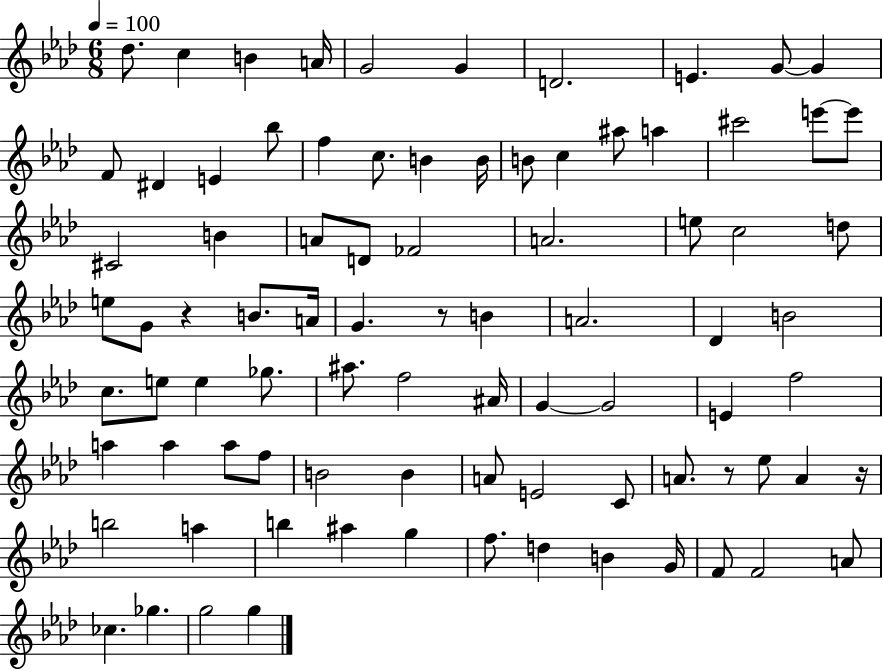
X:1
T:
M:6/8
L:1/8
Q:1/4=100
K:Ab
d3/2 c2 =B2 =A/2 | G4 G2 | =D6 | =E3 G- G2 |
F ^D2 =E2 b | f2 c3/2 =B2 =B/2 | =B c2 ^a =a2 | ^c'4 =e'- =e' |
^C4 =B2 | =A =D _F4 | =A6 | =e c4 =d |
=e G z2 =B3/2 =A/2 | G3 z =B2 | =A6 | D2 =B4 |
c3/2 =e =e2 _g3/2 | ^a3/2 f4 ^A/2 | G2- G4 | =E2 f4 |
=a2 =a2 =a f | =B4 =B2 | =A =E4 C | =A3/2 z e =A2 z/2 |
=b4 =a2 | =b2 ^a2 g2 | f3/2 =d2 =B2 G/2 | F F4 =A |
_c3 _g3 | g4 g2 |]